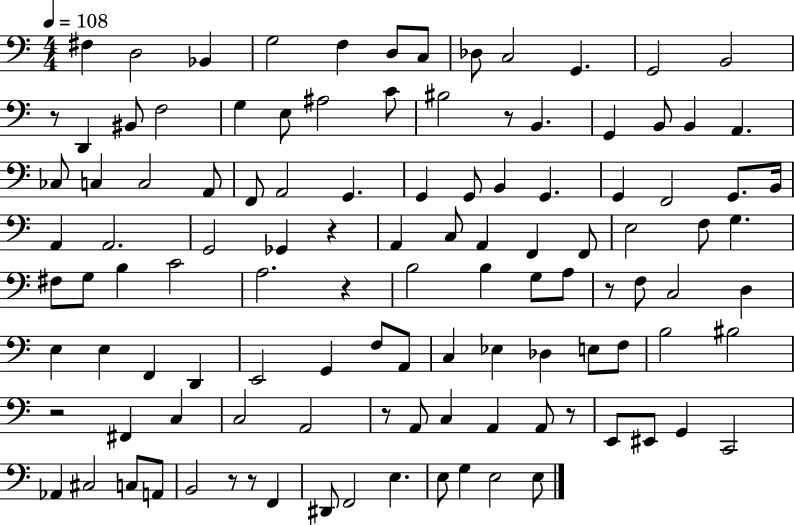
X:1
T:
M:4/4
L:1/8
Q:1/4=108
K:C clef=bass
^F,2 D,4 _B,,2 | G,4 F,2 D, C, | _D, C,4 G,,3 | G,,4 B,,4 |
z D,,2 ^B,, F,4 | G,2 E, ^A,4 C | ^B,4 z =B,,3 | G,,2 B,, B,,2 A,,3 |
_C, =C,2 =C,4 A,, | F,, A,,4 G,,3 | G,,2 G,, B,,2 G,,3 | G,,2 F,,4 G,,3/2 B,,/2 |
A,,2 A,,6 | G,,4 _G,,2 z2 | A,,2 C, A,,2 F,,2 F,, | E,4 F, G,3 |
^F, G, B,2 C4 | A,6 z2 | B,4 B,2 G, A, | z F, C,4 D,2 |
E,2 E,2 F,,2 D,,2 | E,,4 G,,2 F, A,, | C,2 _E,2 _D,2 =E, F, | B,4 ^B,4 |
z4 ^F,,2 C,2 | C,4 A,,4 | z A,, C,2 A,,2 A,, z | E,, ^E,, G,,2 C,,4 |
_A,,2 ^C,4 =C, =A,, | B,,4 z z F,,2 | ^D,, F,,4 E,3 | E, G,2 E,4 E, |]